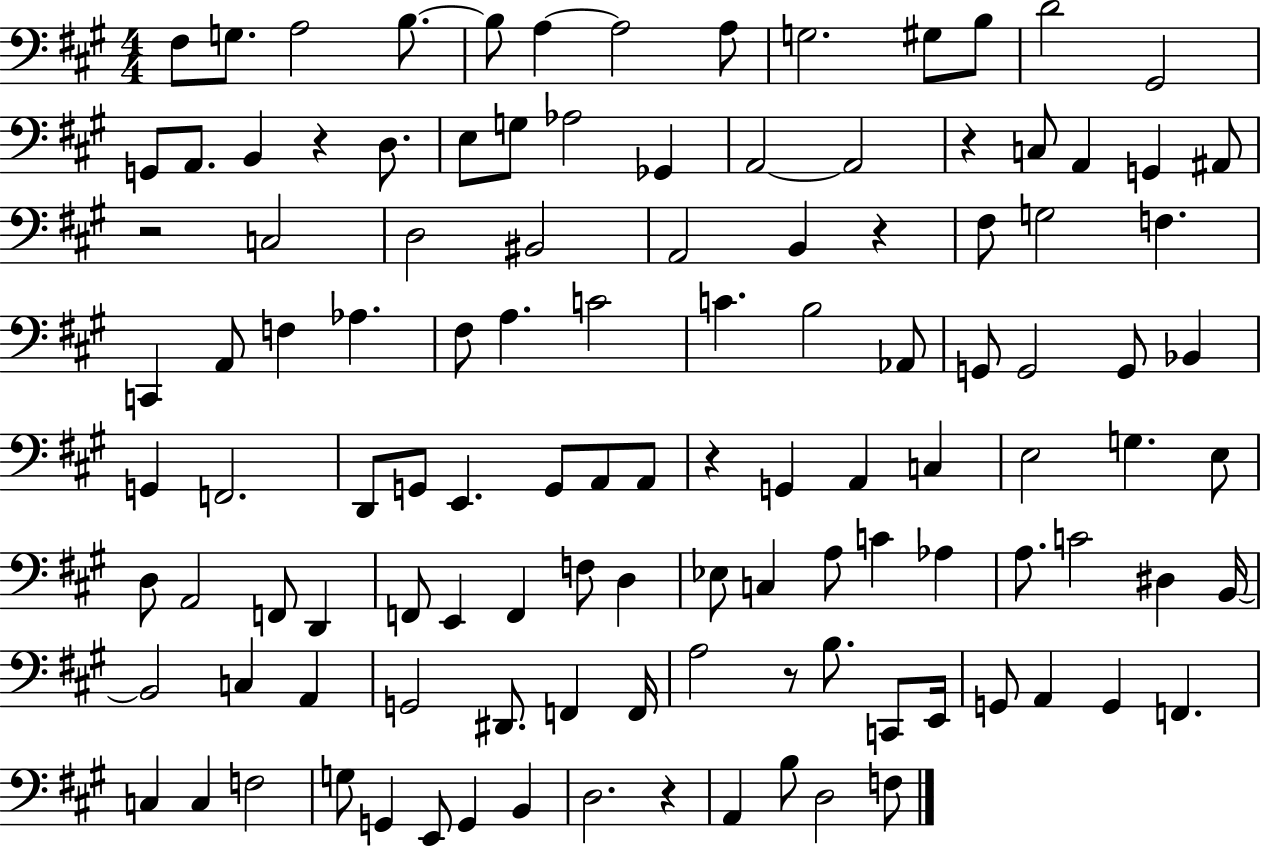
{
  \clef bass
  \numericTimeSignature
  \time 4/4
  \key a \major
  fis8 g8. a2 b8.~ | b8 a4~ a2 a8 | g2. gis8 b8 | d'2 gis,2 | \break g,8 a,8. b,4 r4 d8. | e8 g8 aes2 ges,4 | a,2~ a,2 | r4 c8 a,4 g,4 ais,8 | \break r2 c2 | d2 bis,2 | a,2 b,4 r4 | fis8 g2 f4. | \break c,4 a,8 f4 aes4. | fis8 a4. c'2 | c'4. b2 aes,8 | g,8 g,2 g,8 bes,4 | \break g,4 f,2. | d,8 g,8 e,4. g,8 a,8 a,8 | r4 g,4 a,4 c4 | e2 g4. e8 | \break d8 a,2 f,8 d,4 | f,8 e,4 f,4 f8 d4 | ees8 c4 a8 c'4 aes4 | a8. c'2 dis4 b,16~ | \break b,2 c4 a,4 | g,2 dis,8. f,4 f,16 | a2 r8 b8. c,8 e,16 | g,8 a,4 g,4 f,4. | \break c4 c4 f2 | g8 g,4 e,8 g,4 b,4 | d2. r4 | a,4 b8 d2 f8 | \break \bar "|."
}